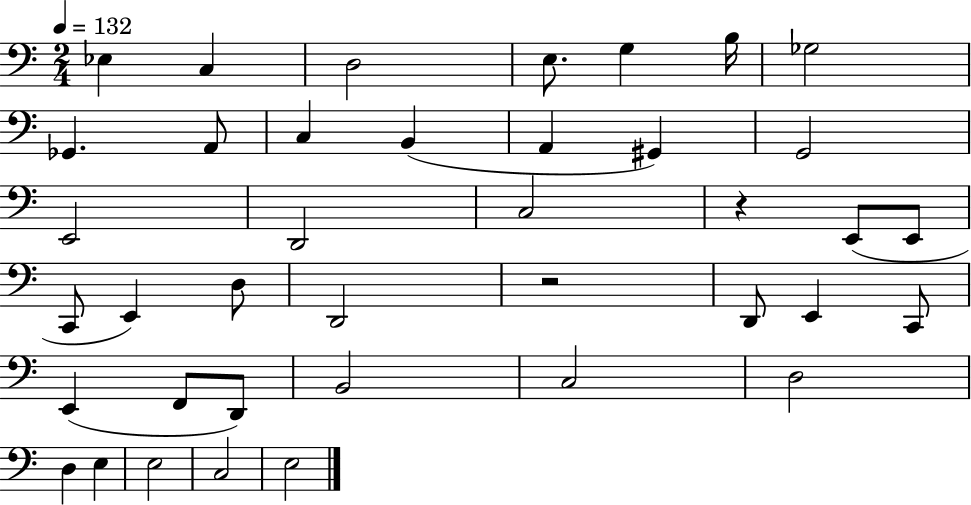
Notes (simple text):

Eb3/q C3/q D3/h E3/e. G3/q B3/s Gb3/h Gb2/q. A2/e C3/q B2/q A2/q G#2/q G2/h E2/h D2/h C3/h R/q E2/e E2/e C2/e E2/q D3/e D2/h R/h D2/e E2/q C2/e E2/q F2/e D2/e B2/h C3/h D3/h D3/q E3/q E3/h C3/h E3/h